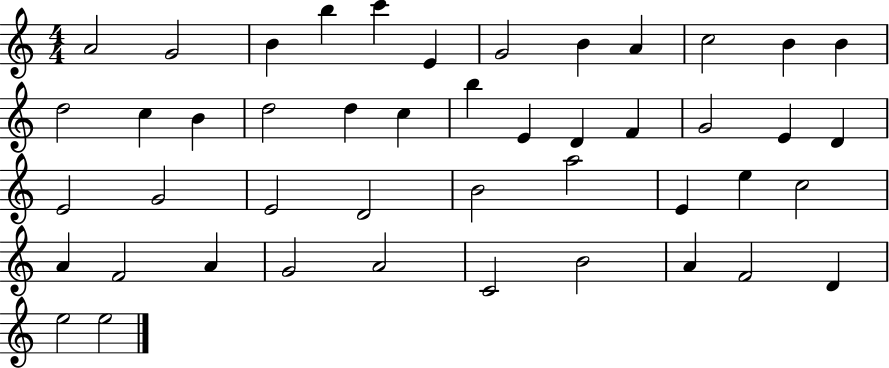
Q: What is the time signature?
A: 4/4